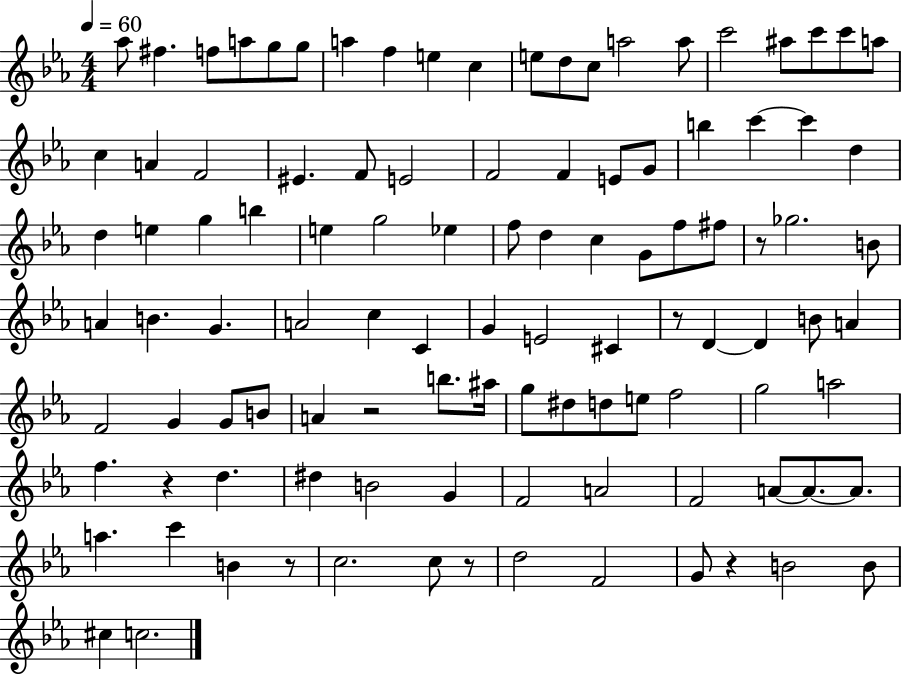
{
  \clef treble
  \numericTimeSignature
  \time 4/4
  \key ees \major
  \tempo 4 = 60
  aes''8 fis''4. f''8 a''8 g''8 g''8 | a''4 f''4 e''4 c''4 | e''8 d''8 c''8 a''2 a''8 | c'''2 ais''8 c'''8 c'''8 a''8 | \break c''4 a'4 f'2 | eis'4. f'8 e'2 | f'2 f'4 e'8 g'8 | b''4 c'''4~ c'''4 d''4 | \break d''4 e''4 g''4 b''4 | e''4 g''2 ees''4 | f''8 d''4 c''4 g'8 f''8 fis''8 | r8 ges''2. b'8 | \break a'4 b'4. g'4. | a'2 c''4 c'4 | g'4 e'2 cis'4 | r8 d'4~ d'4 b'8 a'4 | \break f'2 g'4 g'8 b'8 | a'4 r2 b''8. ais''16 | g''8 dis''8 d''8 e''8 f''2 | g''2 a''2 | \break f''4. r4 d''4. | dis''4 b'2 g'4 | f'2 a'2 | f'2 a'8~ a'8.~ a'8. | \break a''4. c'''4 b'4 r8 | c''2. c''8 r8 | d''2 f'2 | g'8 r4 b'2 b'8 | \break cis''4 c''2. | \bar "|."
}